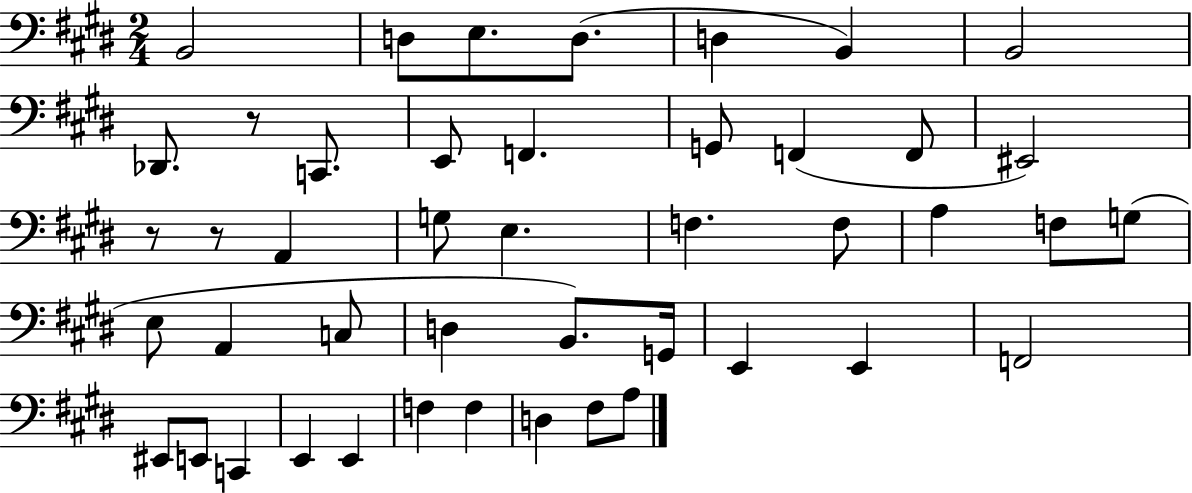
{
  \clef bass
  \numericTimeSignature
  \time 2/4
  \key e \major
  b,2 | d8 e8. d8.( | d4 b,4) | b,2 | \break des,8. r8 c,8. | e,8 f,4. | g,8 f,4( f,8 | eis,2) | \break r8 r8 a,4 | g8 e4. | f4. f8 | a4 f8 g8( | \break e8 a,4 c8 | d4 b,8.) g,16 | e,4 e,4 | f,2 | \break eis,8 e,8 c,4 | e,4 e,4 | f4 f4 | d4 fis8 a8 | \break \bar "|."
}